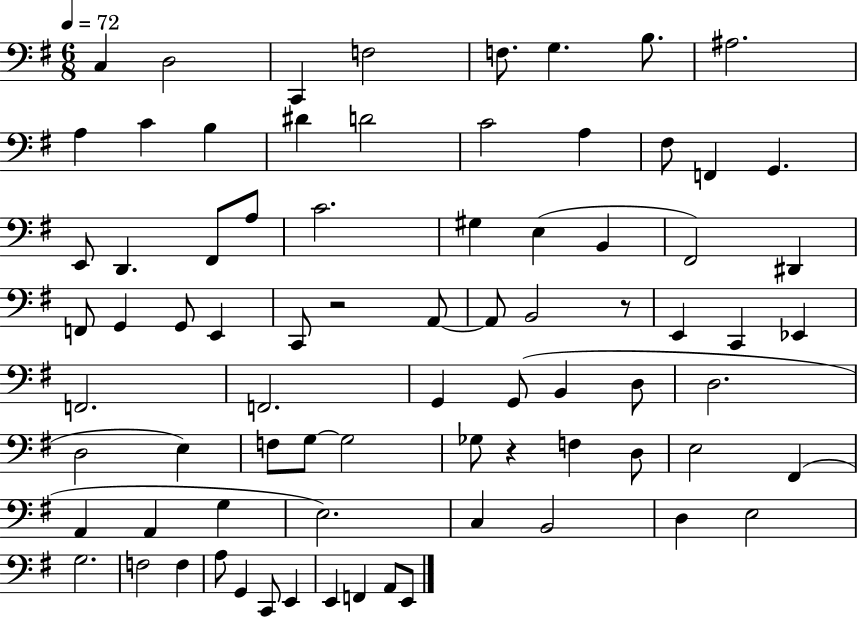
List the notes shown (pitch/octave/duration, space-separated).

C3/q D3/h C2/q F3/h F3/e. G3/q. B3/e. A#3/h. A3/q C4/q B3/q D#4/q D4/h C4/h A3/q F#3/e F2/q G2/q. E2/e D2/q. F#2/e A3/e C4/h. G#3/q E3/q B2/q F#2/h D#2/q F2/e G2/q G2/e E2/q C2/e R/h A2/e A2/e B2/h R/e E2/q C2/q Eb2/q F2/h. F2/h. G2/q G2/e B2/q D3/e D3/h. D3/h E3/q F3/e G3/e G3/h Gb3/e R/q F3/q D3/e E3/h F#2/q A2/q A2/q G3/q E3/h. C3/q B2/h D3/q E3/h G3/h. F3/h F3/q A3/e G2/q C2/e E2/q E2/q F2/q A2/e E2/e